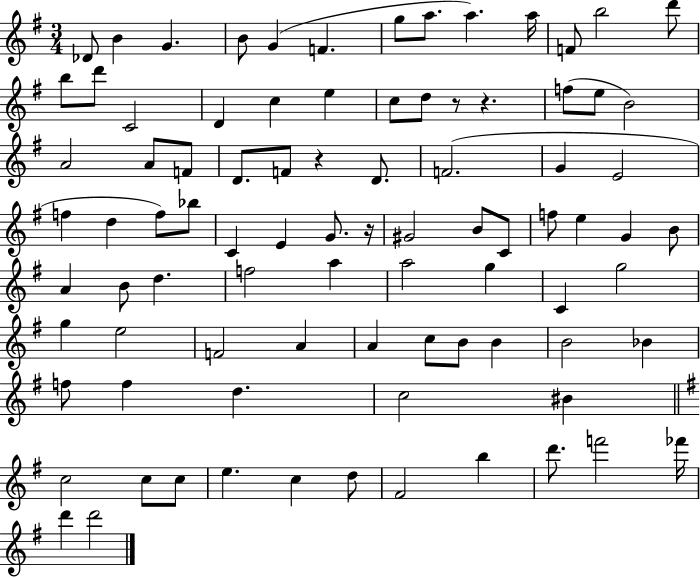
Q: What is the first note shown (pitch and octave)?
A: Db4